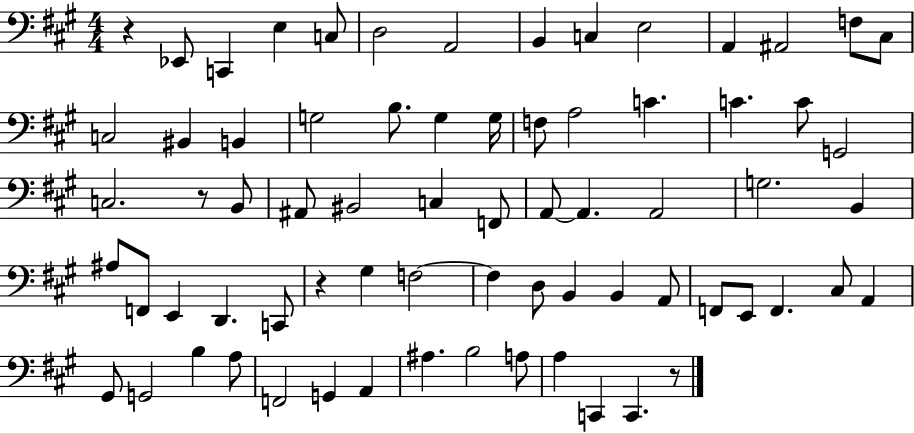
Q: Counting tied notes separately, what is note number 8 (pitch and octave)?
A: C3